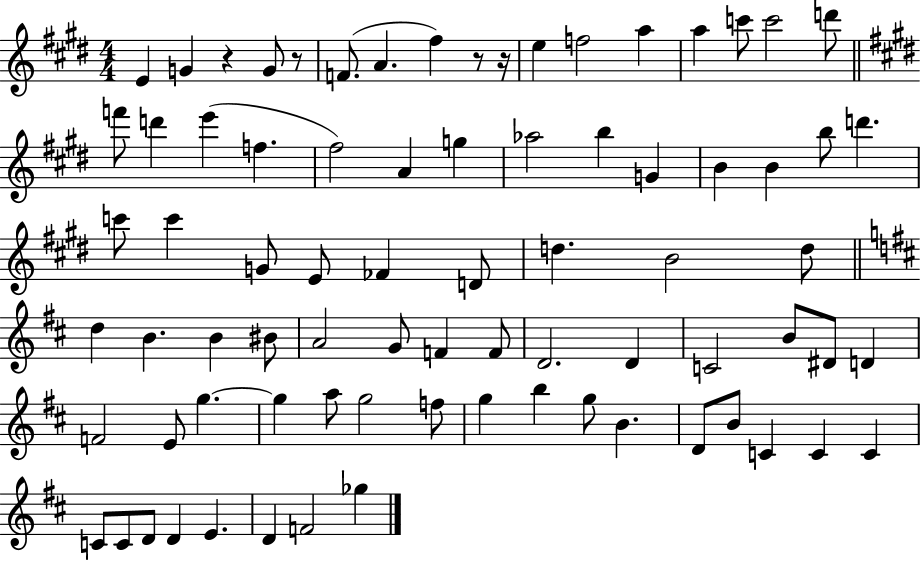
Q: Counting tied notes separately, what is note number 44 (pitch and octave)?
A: F4